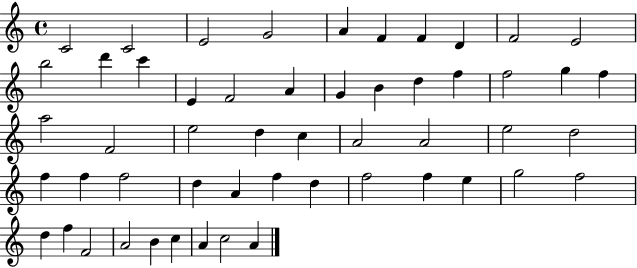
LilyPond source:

{
  \clef treble
  \time 4/4
  \defaultTimeSignature
  \key c \major
  c'2 c'2 | e'2 g'2 | a'4 f'4 f'4 d'4 | f'2 e'2 | \break b''2 d'''4 c'''4 | e'4 f'2 a'4 | g'4 b'4 d''4 f''4 | f''2 g''4 f''4 | \break a''2 f'2 | e''2 d''4 c''4 | a'2 a'2 | e''2 d''2 | \break f''4 f''4 f''2 | d''4 a'4 f''4 d''4 | f''2 f''4 e''4 | g''2 f''2 | \break d''4 f''4 f'2 | a'2 b'4 c''4 | a'4 c''2 a'4 | \bar "|."
}